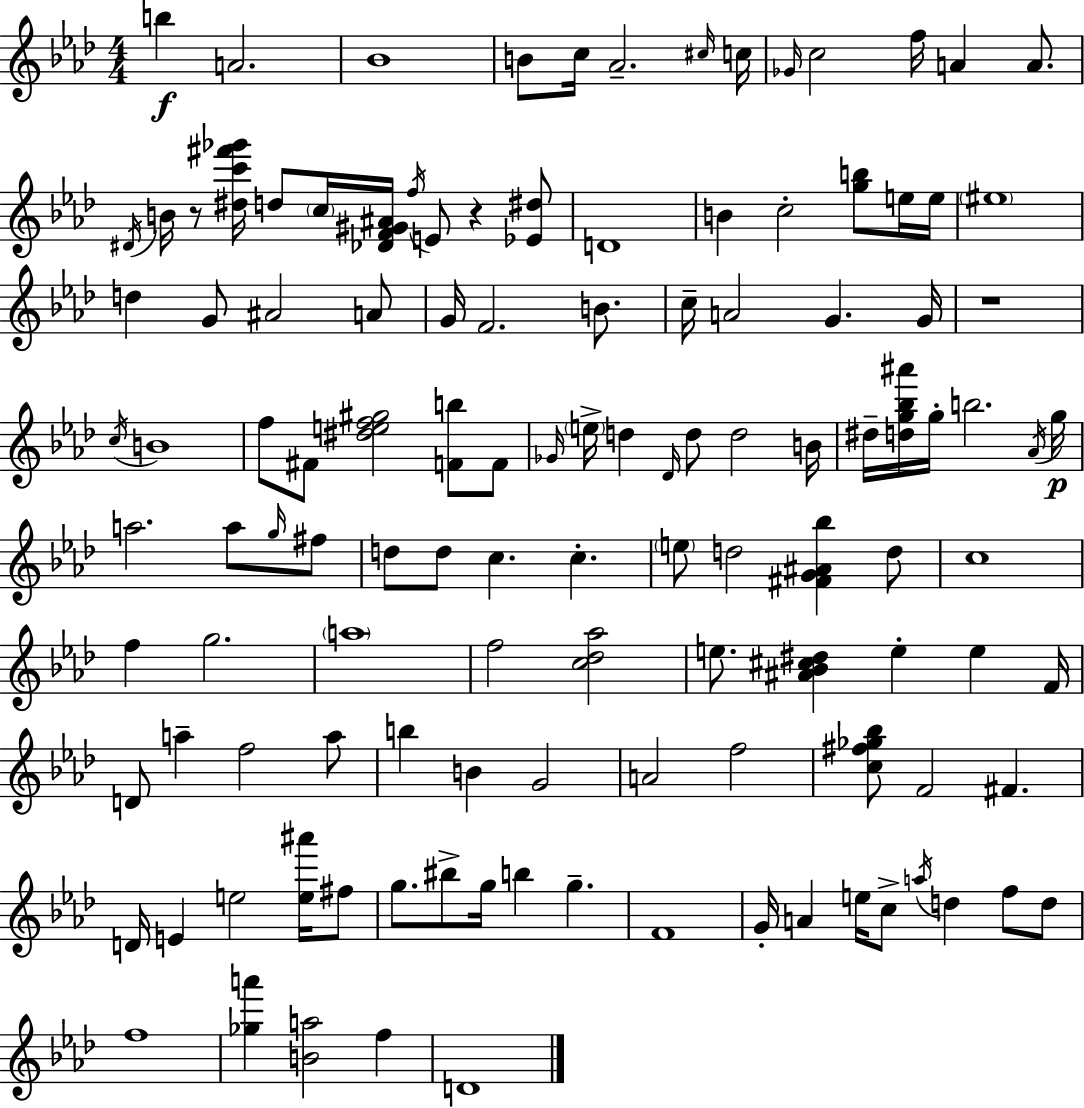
B5/q A4/h. Bb4/w B4/e C5/s Ab4/h. {C#5/s} C5/s {Gb4/s} C5/h F5/s A4/q A4/e. {D#4/s} B4/s R/e [D#5,C6,F#6,Gb6]/s D5/e C5/s [Db4,F4,G#4,A#4]/s {F5/s} E4/e R/q [Eb4,D#5]/e D4/w B4/q C5/h [G5,B5]/e E5/s E5/s E#5/w D5/q G4/e A#4/h A4/e G4/s F4/h. B4/e. C5/s A4/h G4/q. G4/s R/w {C5/s} B4/w F5/e F#4/e [D#5,E5,F5,G#5]/h [F4,B5]/e F4/e {Gb4/s} E5/s D5/q {Db4/s} D5/e D5/h B4/s D#5/s [D5,G5,Bb5,A#6]/s G5/s B5/h. {Ab4/s} G5/s A5/h. A5/e {G5/s} F#5/e D5/e D5/e C5/q. C5/q. E5/e D5/h [F#4,G4,A#4,Bb5]/q D5/e C5/w F5/q G5/h. A5/w F5/h [C5,Db5,Ab5]/h E5/e. [A#4,Bb4,C#5,D#5]/q E5/q E5/q F4/s D4/e A5/q F5/h A5/e B5/q B4/q G4/h A4/h F5/h [C5,F#5,Gb5,Bb5]/e F4/h F#4/q. D4/s E4/q E5/h [E5,A#6]/s F#5/e G5/e. B#5/e G5/s B5/q G5/q. F4/w G4/s A4/q E5/s C5/e {A5/s} D5/q F5/e D5/e F5/w [Gb5,A6]/q [B4,A5]/h F5/q D4/w